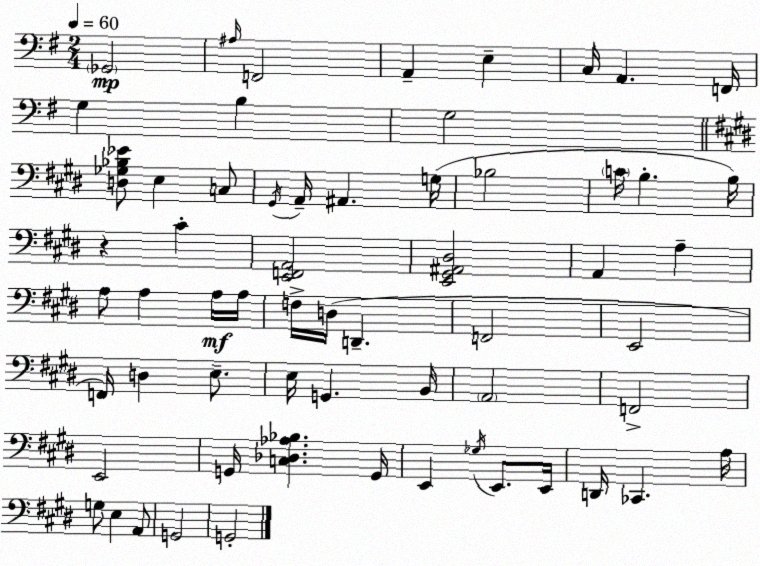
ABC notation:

X:1
T:
M:2/4
L:1/8
Q:1/4=60
K:G clef=bass
!mp!_G,,4 | {^A,/2} =F,,4 | !tenuto!A,,2 !tenuto!E,2 | C,/2 A,,3 =F,,/2 |
G,2 B,2 | G,4 ||
K:E clef=bass
[=D,_G,_B,_E] =E,2 =C, | {/G,,/2} !tenuto!A,,/2 ^A,,3 (=G,/2 | _B,4 | =C/2 .B,3 B,/2) |
z2 .C2 | [E,,=F,,A,,]4 | [E,,G,,^A,,D,]4 | A,,2 !tenuto!A,2 |
A, A,2 !mf!A,/2 A,/2 | !accent!=F,/2 (=D,/2 !tenuto!=D,,3 | =F,,4 | E,,4 |
=F,,/2) =D,2 !tenuto!E,3/2 | E,/2 =G,,3 B,,/2 | A,,4 | !accent!=F,,4 |
E,,4 | =G,,/2 [=C,_D,_A,_B,]3 =G,,/2 | E,,2 {/_G,/2} E,,3/2 E,,/2 | =D,,/2 _C,,3 A,/2 |
=G, E,2 A,, | =G,,4 | .=G,,4 |]